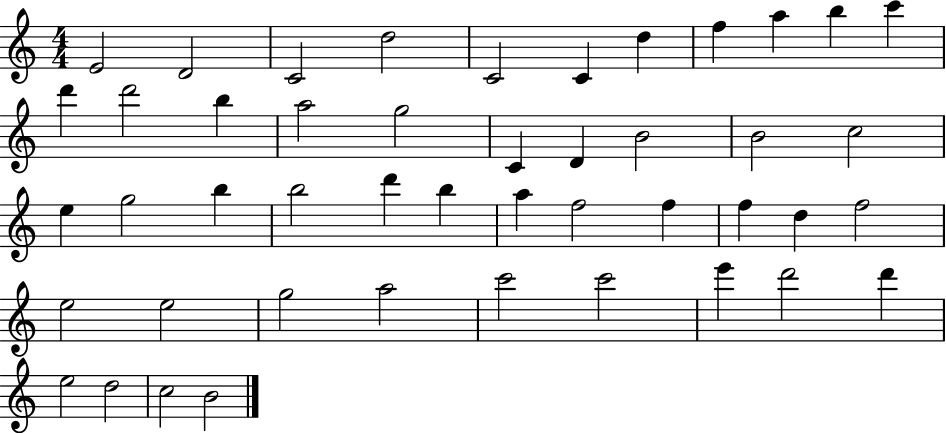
X:1
T:
M:4/4
L:1/8
K:C
E4 D4 | C4 d4 | C4 C2 d2 | f2 a2 b2 c'2 |
d'2 d'4 b2 | a4 g4 | C2 D2 B4 | B4 c4 |
e2 g4 b2 | b4 d'2 b2 | a2 f4 f2 | f2 d2 f4 |
e4 e4 | g4 a4 | c'4 c'4 | e'2 d'4 d'2 |
e4 d4 | c4 B4 |]